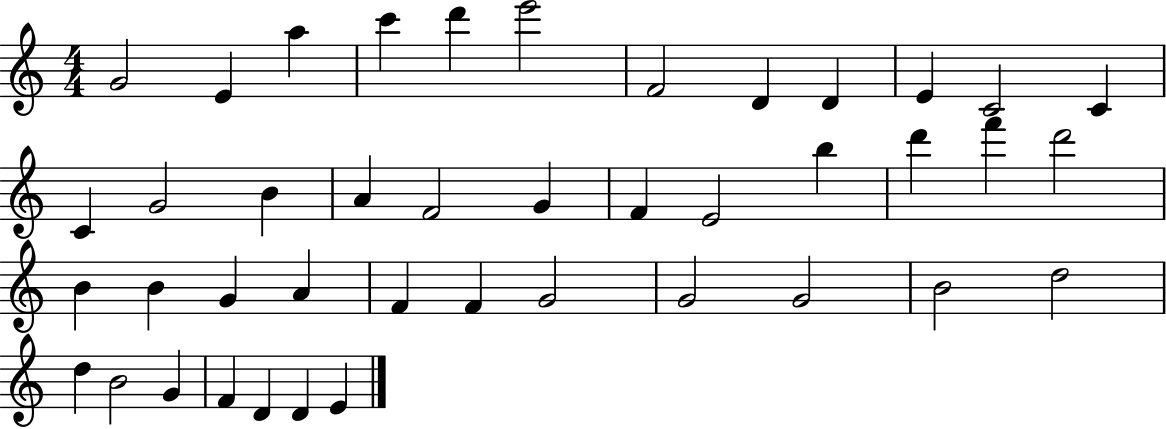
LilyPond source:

{
  \clef treble
  \numericTimeSignature
  \time 4/4
  \key c \major
  g'2 e'4 a''4 | c'''4 d'''4 e'''2 | f'2 d'4 d'4 | e'4 c'2 c'4 | \break c'4 g'2 b'4 | a'4 f'2 g'4 | f'4 e'2 b''4 | d'''4 f'''4 d'''2 | \break b'4 b'4 g'4 a'4 | f'4 f'4 g'2 | g'2 g'2 | b'2 d''2 | \break d''4 b'2 g'4 | f'4 d'4 d'4 e'4 | \bar "|."
}